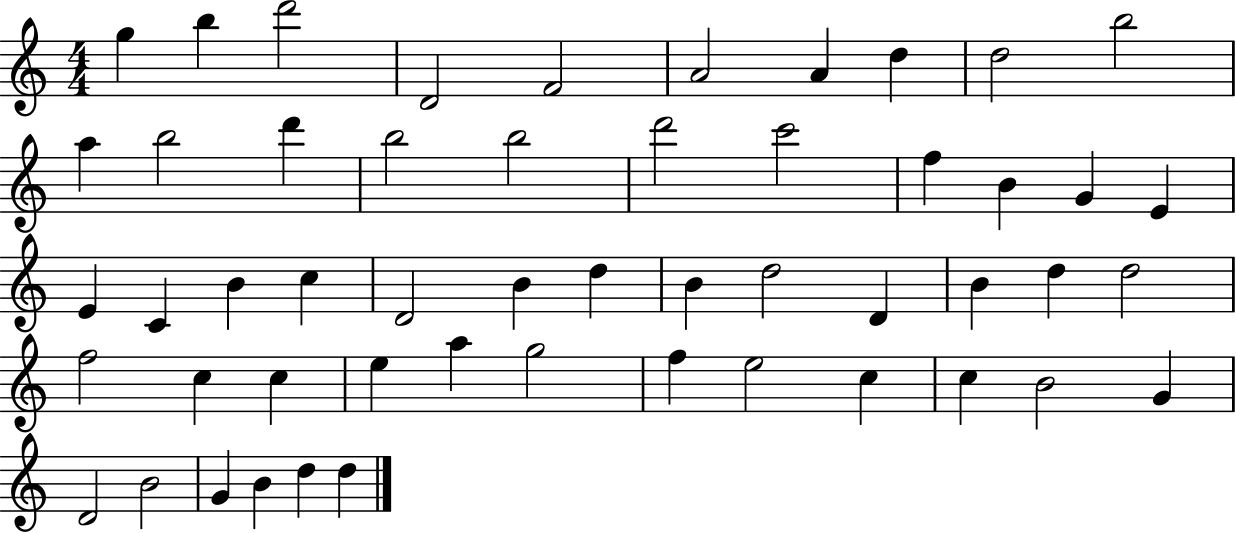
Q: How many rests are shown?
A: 0